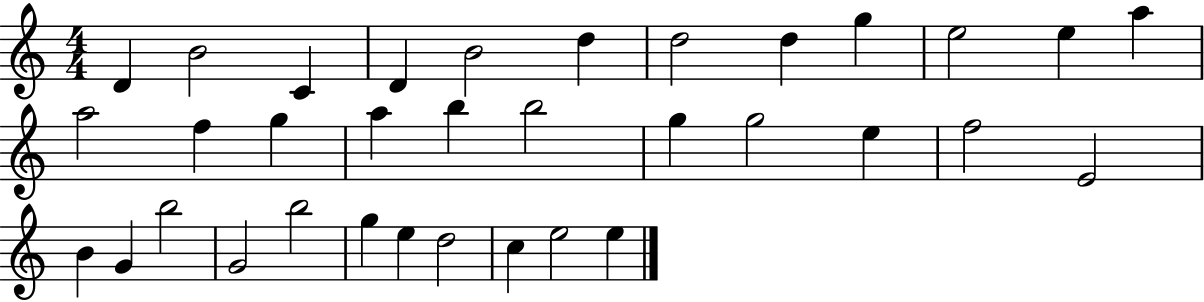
{
  \clef treble
  \numericTimeSignature
  \time 4/4
  \key c \major
  d'4 b'2 c'4 | d'4 b'2 d''4 | d''2 d''4 g''4 | e''2 e''4 a''4 | \break a''2 f''4 g''4 | a''4 b''4 b''2 | g''4 g''2 e''4 | f''2 e'2 | \break b'4 g'4 b''2 | g'2 b''2 | g''4 e''4 d''2 | c''4 e''2 e''4 | \break \bar "|."
}